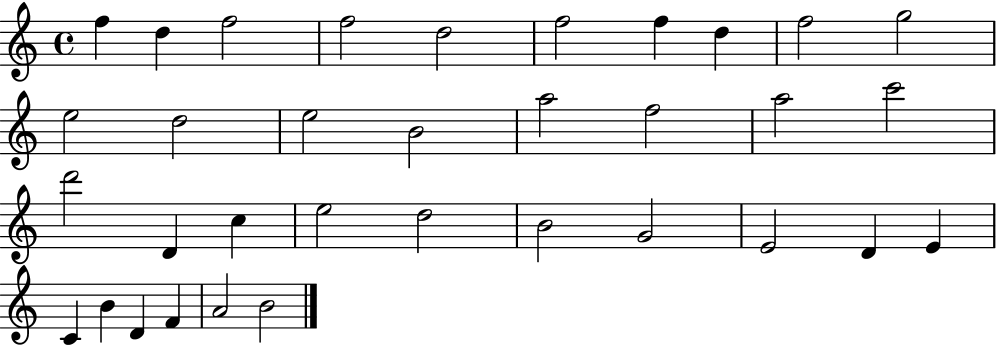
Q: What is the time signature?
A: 4/4